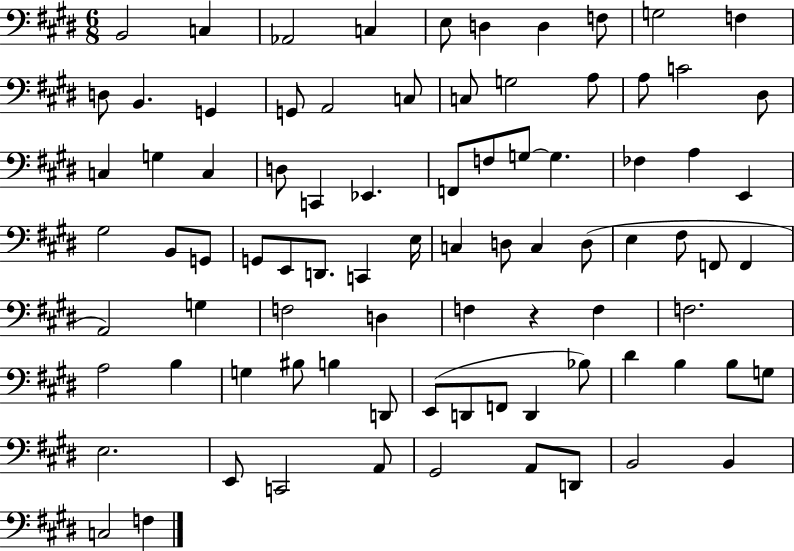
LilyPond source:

{
  \clef bass
  \numericTimeSignature
  \time 6/8
  \key e \major
  b,2 c4 | aes,2 c4 | e8 d4 d4 f8 | g2 f4 | \break d8 b,4. g,4 | g,8 a,2 c8 | c8 g2 a8 | a8 c'2 dis8 | \break c4 g4 c4 | d8 c,4 ees,4. | f,8 f8 g8~ g4. | fes4 a4 e,4 | \break gis2 b,8 g,8 | g,8 e,8 d,8. c,4 e16 | c4 d8 c4 d8( | e4 fis8 f,8 f,4 | \break a,2) g4 | f2 d4 | f4 r4 f4 | f2. | \break a2 b4 | g4 bis8 b4 d,8 | e,8( d,8 f,8 d,4 bes8) | dis'4 b4 b8 g8 | \break e2. | e,8 c,2 a,8 | gis,2 a,8 d,8 | b,2 b,4 | \break c2 f4 | \bar "|."
}